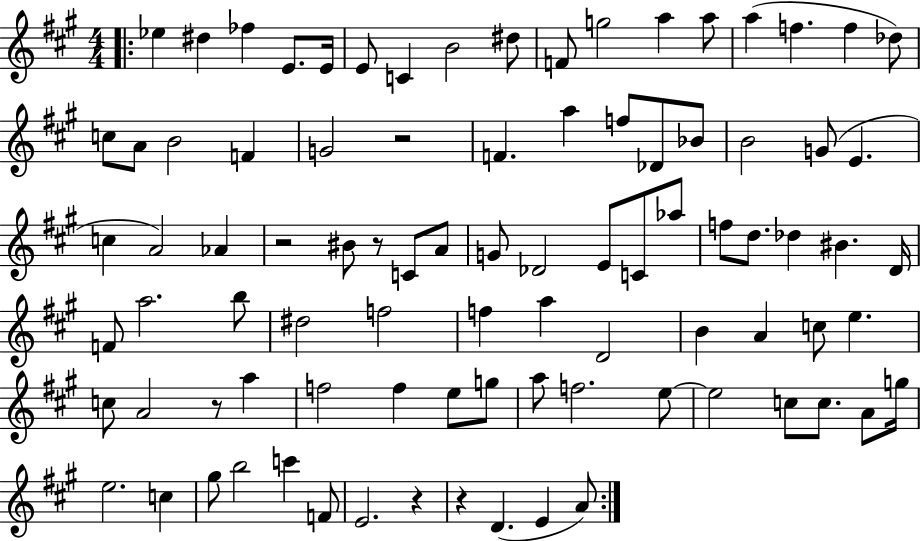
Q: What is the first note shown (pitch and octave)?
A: Eb5